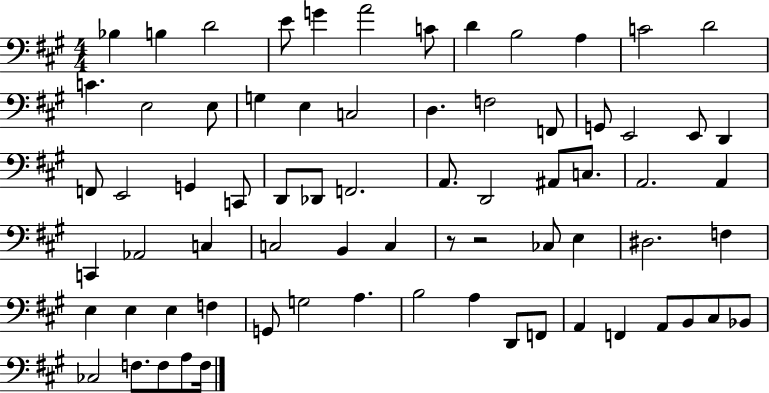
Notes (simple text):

Bb3/q B3/q D4/h E4/e G4/q A4/h C4/e D4/q B3/h A3/q C4/h D4/h C4/q. E3/h E3/e G3/q E3/q C3/h D3/q. F3/h F2/e G2/e E2/h E2/e D2/q F2/e E2/h G2/q C2/e D2/e Db2/e F2/h. A2/e. D2/h A#2/e C3/e. A2/h. A2/q C2/q Ab2/h C3/q C3/h B2/q C3/q R/e R/h Cb3/e E3/q D#3/h. F3/q E3/q E3/q E3/q F3/q G2/e G3/h A3/q. B3/h A3/q D2/e F2/e A2/q F2/q A2/e B2/e C#3/e Bb2/e Cb3/h F3/e. F3/e A3/e F3/s